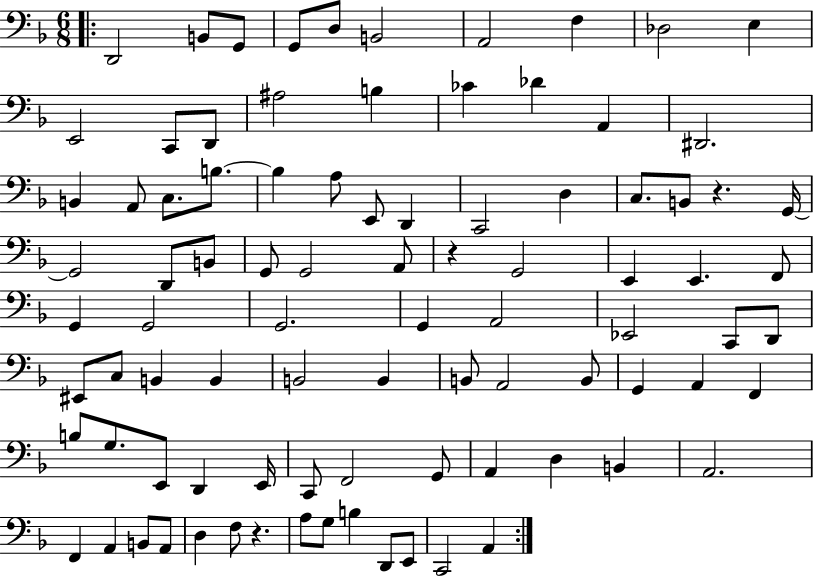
X:1
T:
M:6/8
L:1/8
K:F clef=bass
|: D,,4 =B,, G,, | G,, D, =B,,4 | A,,4 F,2 | _D,4 E,2 |
E,,4 C,, D,, | ^A,4 =B,2 | _C2 _D2 A,,2 | ^D,,6 |
=B,,2 A,, C,3/2 =B,3/2- | =B,2 A, E,, D,,2 | C,,4 D,2 | C,3/2 =B,, z3 G,,/2- |
G,,4 D,, =B,, | G,, G,,4 A,, | z2 G,,4 | E,,2 E,,3 F,, |
G,,2 G,,4 | G,,6 | G,,2 A,,4 | _E,,4 C,, D,, |
^E,, C, =B,,2 =B,,2 | =B,,4 =B,,2 | =B,, A,,4 =B,, | G,,2 A,,2 F,,2 |
=B, G,3/2 E,, D,,2 E,,/2 | C,, F,,4 G,, | A,,2 D,2 =B,,2 | A,,6 |
F,,2 A,,2 =B,, A,, | D,2 F, z3 | A, G, =B,2 D,, E,, | C,,4 A,,2 :|